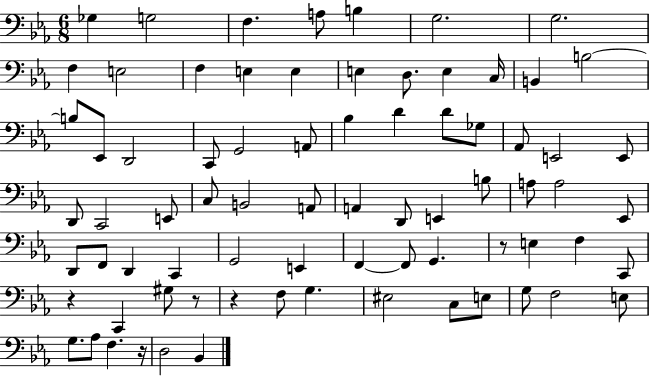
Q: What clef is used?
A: bass